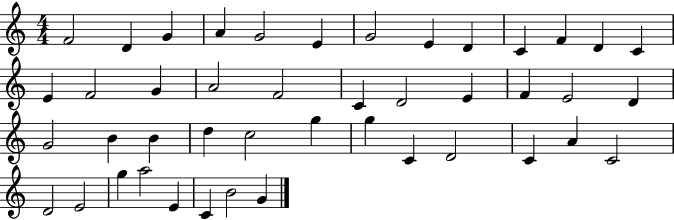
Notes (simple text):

F4/h D4/q G4/q A4/q G4/h E4/q G4/h E4/q D4/q C4/q F4/q D4/q C4/q E4/q F4/h G4/q A4/h F4/h C4/q D4/h E4/q F4/q E4/h D4/q G4/h B4/q B4/q D5/q C5/h G5/q G5/q C4/q D4/h C4/q A4/q C4/h D4/h E4/h G5/q A5/h E4/q C4/q B4/h G4/q